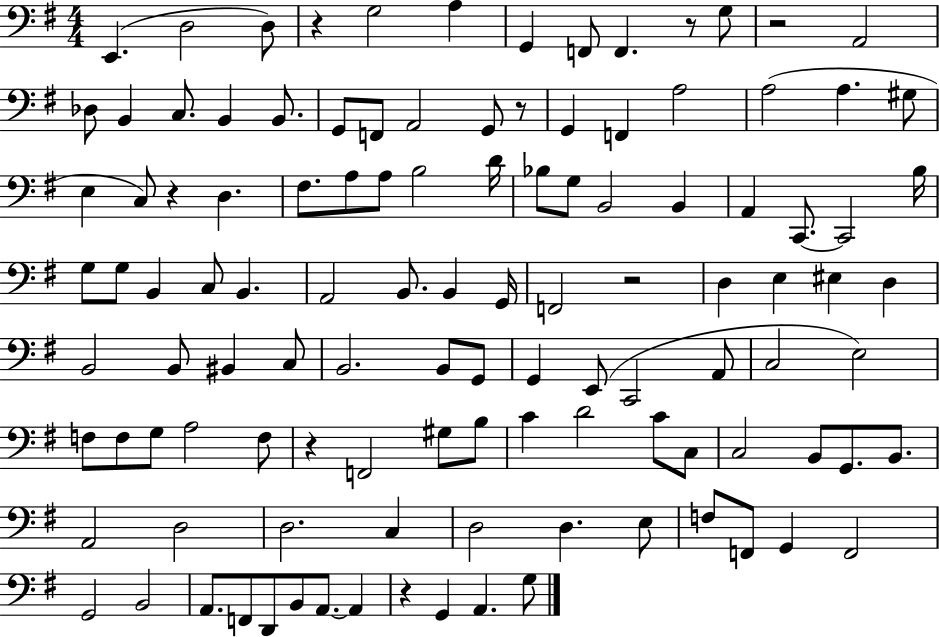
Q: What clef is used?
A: bass